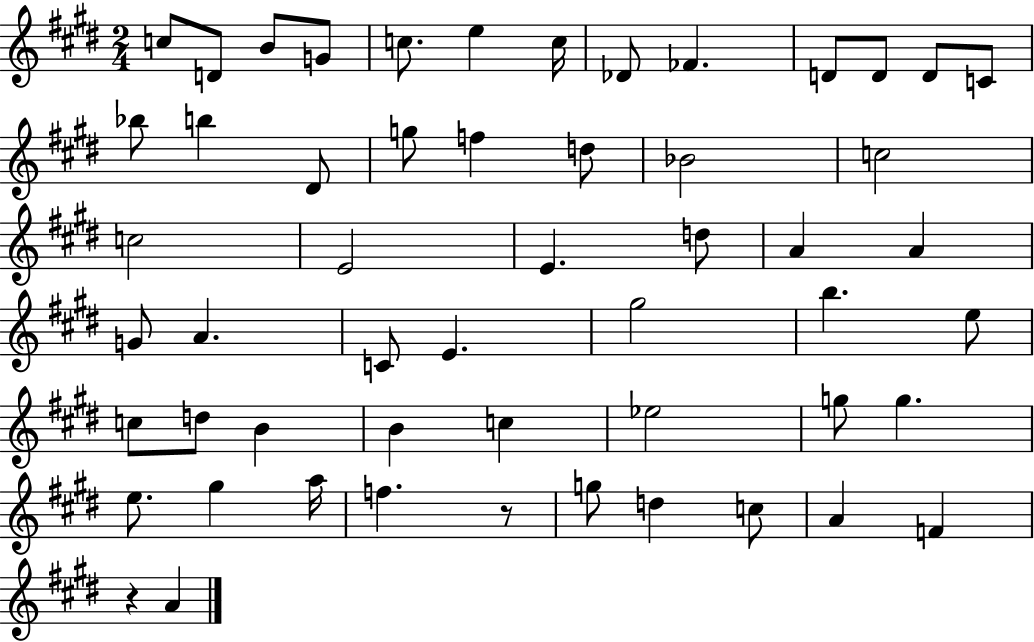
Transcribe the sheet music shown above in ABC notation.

X:1
T:
M:2/4
L:1/8
K:E
=c =D B =G | =c3/2 e2 =c/2 | _D _F3 | =D =D =D =C |
_b =b2 D | =g =f2 =d | _B4 | =c4 |
=c4 | E4 | E3 =d | A2 A2 |
=G A3 | =C E3 | g4 | b3 e |
=c =d B2 | B2 =c2 | _e4 | =g =g3 |
e3/2 g2 a/2 | =f3 z | =g =d2 =c | A2 =F2 |
z2 A2 |]